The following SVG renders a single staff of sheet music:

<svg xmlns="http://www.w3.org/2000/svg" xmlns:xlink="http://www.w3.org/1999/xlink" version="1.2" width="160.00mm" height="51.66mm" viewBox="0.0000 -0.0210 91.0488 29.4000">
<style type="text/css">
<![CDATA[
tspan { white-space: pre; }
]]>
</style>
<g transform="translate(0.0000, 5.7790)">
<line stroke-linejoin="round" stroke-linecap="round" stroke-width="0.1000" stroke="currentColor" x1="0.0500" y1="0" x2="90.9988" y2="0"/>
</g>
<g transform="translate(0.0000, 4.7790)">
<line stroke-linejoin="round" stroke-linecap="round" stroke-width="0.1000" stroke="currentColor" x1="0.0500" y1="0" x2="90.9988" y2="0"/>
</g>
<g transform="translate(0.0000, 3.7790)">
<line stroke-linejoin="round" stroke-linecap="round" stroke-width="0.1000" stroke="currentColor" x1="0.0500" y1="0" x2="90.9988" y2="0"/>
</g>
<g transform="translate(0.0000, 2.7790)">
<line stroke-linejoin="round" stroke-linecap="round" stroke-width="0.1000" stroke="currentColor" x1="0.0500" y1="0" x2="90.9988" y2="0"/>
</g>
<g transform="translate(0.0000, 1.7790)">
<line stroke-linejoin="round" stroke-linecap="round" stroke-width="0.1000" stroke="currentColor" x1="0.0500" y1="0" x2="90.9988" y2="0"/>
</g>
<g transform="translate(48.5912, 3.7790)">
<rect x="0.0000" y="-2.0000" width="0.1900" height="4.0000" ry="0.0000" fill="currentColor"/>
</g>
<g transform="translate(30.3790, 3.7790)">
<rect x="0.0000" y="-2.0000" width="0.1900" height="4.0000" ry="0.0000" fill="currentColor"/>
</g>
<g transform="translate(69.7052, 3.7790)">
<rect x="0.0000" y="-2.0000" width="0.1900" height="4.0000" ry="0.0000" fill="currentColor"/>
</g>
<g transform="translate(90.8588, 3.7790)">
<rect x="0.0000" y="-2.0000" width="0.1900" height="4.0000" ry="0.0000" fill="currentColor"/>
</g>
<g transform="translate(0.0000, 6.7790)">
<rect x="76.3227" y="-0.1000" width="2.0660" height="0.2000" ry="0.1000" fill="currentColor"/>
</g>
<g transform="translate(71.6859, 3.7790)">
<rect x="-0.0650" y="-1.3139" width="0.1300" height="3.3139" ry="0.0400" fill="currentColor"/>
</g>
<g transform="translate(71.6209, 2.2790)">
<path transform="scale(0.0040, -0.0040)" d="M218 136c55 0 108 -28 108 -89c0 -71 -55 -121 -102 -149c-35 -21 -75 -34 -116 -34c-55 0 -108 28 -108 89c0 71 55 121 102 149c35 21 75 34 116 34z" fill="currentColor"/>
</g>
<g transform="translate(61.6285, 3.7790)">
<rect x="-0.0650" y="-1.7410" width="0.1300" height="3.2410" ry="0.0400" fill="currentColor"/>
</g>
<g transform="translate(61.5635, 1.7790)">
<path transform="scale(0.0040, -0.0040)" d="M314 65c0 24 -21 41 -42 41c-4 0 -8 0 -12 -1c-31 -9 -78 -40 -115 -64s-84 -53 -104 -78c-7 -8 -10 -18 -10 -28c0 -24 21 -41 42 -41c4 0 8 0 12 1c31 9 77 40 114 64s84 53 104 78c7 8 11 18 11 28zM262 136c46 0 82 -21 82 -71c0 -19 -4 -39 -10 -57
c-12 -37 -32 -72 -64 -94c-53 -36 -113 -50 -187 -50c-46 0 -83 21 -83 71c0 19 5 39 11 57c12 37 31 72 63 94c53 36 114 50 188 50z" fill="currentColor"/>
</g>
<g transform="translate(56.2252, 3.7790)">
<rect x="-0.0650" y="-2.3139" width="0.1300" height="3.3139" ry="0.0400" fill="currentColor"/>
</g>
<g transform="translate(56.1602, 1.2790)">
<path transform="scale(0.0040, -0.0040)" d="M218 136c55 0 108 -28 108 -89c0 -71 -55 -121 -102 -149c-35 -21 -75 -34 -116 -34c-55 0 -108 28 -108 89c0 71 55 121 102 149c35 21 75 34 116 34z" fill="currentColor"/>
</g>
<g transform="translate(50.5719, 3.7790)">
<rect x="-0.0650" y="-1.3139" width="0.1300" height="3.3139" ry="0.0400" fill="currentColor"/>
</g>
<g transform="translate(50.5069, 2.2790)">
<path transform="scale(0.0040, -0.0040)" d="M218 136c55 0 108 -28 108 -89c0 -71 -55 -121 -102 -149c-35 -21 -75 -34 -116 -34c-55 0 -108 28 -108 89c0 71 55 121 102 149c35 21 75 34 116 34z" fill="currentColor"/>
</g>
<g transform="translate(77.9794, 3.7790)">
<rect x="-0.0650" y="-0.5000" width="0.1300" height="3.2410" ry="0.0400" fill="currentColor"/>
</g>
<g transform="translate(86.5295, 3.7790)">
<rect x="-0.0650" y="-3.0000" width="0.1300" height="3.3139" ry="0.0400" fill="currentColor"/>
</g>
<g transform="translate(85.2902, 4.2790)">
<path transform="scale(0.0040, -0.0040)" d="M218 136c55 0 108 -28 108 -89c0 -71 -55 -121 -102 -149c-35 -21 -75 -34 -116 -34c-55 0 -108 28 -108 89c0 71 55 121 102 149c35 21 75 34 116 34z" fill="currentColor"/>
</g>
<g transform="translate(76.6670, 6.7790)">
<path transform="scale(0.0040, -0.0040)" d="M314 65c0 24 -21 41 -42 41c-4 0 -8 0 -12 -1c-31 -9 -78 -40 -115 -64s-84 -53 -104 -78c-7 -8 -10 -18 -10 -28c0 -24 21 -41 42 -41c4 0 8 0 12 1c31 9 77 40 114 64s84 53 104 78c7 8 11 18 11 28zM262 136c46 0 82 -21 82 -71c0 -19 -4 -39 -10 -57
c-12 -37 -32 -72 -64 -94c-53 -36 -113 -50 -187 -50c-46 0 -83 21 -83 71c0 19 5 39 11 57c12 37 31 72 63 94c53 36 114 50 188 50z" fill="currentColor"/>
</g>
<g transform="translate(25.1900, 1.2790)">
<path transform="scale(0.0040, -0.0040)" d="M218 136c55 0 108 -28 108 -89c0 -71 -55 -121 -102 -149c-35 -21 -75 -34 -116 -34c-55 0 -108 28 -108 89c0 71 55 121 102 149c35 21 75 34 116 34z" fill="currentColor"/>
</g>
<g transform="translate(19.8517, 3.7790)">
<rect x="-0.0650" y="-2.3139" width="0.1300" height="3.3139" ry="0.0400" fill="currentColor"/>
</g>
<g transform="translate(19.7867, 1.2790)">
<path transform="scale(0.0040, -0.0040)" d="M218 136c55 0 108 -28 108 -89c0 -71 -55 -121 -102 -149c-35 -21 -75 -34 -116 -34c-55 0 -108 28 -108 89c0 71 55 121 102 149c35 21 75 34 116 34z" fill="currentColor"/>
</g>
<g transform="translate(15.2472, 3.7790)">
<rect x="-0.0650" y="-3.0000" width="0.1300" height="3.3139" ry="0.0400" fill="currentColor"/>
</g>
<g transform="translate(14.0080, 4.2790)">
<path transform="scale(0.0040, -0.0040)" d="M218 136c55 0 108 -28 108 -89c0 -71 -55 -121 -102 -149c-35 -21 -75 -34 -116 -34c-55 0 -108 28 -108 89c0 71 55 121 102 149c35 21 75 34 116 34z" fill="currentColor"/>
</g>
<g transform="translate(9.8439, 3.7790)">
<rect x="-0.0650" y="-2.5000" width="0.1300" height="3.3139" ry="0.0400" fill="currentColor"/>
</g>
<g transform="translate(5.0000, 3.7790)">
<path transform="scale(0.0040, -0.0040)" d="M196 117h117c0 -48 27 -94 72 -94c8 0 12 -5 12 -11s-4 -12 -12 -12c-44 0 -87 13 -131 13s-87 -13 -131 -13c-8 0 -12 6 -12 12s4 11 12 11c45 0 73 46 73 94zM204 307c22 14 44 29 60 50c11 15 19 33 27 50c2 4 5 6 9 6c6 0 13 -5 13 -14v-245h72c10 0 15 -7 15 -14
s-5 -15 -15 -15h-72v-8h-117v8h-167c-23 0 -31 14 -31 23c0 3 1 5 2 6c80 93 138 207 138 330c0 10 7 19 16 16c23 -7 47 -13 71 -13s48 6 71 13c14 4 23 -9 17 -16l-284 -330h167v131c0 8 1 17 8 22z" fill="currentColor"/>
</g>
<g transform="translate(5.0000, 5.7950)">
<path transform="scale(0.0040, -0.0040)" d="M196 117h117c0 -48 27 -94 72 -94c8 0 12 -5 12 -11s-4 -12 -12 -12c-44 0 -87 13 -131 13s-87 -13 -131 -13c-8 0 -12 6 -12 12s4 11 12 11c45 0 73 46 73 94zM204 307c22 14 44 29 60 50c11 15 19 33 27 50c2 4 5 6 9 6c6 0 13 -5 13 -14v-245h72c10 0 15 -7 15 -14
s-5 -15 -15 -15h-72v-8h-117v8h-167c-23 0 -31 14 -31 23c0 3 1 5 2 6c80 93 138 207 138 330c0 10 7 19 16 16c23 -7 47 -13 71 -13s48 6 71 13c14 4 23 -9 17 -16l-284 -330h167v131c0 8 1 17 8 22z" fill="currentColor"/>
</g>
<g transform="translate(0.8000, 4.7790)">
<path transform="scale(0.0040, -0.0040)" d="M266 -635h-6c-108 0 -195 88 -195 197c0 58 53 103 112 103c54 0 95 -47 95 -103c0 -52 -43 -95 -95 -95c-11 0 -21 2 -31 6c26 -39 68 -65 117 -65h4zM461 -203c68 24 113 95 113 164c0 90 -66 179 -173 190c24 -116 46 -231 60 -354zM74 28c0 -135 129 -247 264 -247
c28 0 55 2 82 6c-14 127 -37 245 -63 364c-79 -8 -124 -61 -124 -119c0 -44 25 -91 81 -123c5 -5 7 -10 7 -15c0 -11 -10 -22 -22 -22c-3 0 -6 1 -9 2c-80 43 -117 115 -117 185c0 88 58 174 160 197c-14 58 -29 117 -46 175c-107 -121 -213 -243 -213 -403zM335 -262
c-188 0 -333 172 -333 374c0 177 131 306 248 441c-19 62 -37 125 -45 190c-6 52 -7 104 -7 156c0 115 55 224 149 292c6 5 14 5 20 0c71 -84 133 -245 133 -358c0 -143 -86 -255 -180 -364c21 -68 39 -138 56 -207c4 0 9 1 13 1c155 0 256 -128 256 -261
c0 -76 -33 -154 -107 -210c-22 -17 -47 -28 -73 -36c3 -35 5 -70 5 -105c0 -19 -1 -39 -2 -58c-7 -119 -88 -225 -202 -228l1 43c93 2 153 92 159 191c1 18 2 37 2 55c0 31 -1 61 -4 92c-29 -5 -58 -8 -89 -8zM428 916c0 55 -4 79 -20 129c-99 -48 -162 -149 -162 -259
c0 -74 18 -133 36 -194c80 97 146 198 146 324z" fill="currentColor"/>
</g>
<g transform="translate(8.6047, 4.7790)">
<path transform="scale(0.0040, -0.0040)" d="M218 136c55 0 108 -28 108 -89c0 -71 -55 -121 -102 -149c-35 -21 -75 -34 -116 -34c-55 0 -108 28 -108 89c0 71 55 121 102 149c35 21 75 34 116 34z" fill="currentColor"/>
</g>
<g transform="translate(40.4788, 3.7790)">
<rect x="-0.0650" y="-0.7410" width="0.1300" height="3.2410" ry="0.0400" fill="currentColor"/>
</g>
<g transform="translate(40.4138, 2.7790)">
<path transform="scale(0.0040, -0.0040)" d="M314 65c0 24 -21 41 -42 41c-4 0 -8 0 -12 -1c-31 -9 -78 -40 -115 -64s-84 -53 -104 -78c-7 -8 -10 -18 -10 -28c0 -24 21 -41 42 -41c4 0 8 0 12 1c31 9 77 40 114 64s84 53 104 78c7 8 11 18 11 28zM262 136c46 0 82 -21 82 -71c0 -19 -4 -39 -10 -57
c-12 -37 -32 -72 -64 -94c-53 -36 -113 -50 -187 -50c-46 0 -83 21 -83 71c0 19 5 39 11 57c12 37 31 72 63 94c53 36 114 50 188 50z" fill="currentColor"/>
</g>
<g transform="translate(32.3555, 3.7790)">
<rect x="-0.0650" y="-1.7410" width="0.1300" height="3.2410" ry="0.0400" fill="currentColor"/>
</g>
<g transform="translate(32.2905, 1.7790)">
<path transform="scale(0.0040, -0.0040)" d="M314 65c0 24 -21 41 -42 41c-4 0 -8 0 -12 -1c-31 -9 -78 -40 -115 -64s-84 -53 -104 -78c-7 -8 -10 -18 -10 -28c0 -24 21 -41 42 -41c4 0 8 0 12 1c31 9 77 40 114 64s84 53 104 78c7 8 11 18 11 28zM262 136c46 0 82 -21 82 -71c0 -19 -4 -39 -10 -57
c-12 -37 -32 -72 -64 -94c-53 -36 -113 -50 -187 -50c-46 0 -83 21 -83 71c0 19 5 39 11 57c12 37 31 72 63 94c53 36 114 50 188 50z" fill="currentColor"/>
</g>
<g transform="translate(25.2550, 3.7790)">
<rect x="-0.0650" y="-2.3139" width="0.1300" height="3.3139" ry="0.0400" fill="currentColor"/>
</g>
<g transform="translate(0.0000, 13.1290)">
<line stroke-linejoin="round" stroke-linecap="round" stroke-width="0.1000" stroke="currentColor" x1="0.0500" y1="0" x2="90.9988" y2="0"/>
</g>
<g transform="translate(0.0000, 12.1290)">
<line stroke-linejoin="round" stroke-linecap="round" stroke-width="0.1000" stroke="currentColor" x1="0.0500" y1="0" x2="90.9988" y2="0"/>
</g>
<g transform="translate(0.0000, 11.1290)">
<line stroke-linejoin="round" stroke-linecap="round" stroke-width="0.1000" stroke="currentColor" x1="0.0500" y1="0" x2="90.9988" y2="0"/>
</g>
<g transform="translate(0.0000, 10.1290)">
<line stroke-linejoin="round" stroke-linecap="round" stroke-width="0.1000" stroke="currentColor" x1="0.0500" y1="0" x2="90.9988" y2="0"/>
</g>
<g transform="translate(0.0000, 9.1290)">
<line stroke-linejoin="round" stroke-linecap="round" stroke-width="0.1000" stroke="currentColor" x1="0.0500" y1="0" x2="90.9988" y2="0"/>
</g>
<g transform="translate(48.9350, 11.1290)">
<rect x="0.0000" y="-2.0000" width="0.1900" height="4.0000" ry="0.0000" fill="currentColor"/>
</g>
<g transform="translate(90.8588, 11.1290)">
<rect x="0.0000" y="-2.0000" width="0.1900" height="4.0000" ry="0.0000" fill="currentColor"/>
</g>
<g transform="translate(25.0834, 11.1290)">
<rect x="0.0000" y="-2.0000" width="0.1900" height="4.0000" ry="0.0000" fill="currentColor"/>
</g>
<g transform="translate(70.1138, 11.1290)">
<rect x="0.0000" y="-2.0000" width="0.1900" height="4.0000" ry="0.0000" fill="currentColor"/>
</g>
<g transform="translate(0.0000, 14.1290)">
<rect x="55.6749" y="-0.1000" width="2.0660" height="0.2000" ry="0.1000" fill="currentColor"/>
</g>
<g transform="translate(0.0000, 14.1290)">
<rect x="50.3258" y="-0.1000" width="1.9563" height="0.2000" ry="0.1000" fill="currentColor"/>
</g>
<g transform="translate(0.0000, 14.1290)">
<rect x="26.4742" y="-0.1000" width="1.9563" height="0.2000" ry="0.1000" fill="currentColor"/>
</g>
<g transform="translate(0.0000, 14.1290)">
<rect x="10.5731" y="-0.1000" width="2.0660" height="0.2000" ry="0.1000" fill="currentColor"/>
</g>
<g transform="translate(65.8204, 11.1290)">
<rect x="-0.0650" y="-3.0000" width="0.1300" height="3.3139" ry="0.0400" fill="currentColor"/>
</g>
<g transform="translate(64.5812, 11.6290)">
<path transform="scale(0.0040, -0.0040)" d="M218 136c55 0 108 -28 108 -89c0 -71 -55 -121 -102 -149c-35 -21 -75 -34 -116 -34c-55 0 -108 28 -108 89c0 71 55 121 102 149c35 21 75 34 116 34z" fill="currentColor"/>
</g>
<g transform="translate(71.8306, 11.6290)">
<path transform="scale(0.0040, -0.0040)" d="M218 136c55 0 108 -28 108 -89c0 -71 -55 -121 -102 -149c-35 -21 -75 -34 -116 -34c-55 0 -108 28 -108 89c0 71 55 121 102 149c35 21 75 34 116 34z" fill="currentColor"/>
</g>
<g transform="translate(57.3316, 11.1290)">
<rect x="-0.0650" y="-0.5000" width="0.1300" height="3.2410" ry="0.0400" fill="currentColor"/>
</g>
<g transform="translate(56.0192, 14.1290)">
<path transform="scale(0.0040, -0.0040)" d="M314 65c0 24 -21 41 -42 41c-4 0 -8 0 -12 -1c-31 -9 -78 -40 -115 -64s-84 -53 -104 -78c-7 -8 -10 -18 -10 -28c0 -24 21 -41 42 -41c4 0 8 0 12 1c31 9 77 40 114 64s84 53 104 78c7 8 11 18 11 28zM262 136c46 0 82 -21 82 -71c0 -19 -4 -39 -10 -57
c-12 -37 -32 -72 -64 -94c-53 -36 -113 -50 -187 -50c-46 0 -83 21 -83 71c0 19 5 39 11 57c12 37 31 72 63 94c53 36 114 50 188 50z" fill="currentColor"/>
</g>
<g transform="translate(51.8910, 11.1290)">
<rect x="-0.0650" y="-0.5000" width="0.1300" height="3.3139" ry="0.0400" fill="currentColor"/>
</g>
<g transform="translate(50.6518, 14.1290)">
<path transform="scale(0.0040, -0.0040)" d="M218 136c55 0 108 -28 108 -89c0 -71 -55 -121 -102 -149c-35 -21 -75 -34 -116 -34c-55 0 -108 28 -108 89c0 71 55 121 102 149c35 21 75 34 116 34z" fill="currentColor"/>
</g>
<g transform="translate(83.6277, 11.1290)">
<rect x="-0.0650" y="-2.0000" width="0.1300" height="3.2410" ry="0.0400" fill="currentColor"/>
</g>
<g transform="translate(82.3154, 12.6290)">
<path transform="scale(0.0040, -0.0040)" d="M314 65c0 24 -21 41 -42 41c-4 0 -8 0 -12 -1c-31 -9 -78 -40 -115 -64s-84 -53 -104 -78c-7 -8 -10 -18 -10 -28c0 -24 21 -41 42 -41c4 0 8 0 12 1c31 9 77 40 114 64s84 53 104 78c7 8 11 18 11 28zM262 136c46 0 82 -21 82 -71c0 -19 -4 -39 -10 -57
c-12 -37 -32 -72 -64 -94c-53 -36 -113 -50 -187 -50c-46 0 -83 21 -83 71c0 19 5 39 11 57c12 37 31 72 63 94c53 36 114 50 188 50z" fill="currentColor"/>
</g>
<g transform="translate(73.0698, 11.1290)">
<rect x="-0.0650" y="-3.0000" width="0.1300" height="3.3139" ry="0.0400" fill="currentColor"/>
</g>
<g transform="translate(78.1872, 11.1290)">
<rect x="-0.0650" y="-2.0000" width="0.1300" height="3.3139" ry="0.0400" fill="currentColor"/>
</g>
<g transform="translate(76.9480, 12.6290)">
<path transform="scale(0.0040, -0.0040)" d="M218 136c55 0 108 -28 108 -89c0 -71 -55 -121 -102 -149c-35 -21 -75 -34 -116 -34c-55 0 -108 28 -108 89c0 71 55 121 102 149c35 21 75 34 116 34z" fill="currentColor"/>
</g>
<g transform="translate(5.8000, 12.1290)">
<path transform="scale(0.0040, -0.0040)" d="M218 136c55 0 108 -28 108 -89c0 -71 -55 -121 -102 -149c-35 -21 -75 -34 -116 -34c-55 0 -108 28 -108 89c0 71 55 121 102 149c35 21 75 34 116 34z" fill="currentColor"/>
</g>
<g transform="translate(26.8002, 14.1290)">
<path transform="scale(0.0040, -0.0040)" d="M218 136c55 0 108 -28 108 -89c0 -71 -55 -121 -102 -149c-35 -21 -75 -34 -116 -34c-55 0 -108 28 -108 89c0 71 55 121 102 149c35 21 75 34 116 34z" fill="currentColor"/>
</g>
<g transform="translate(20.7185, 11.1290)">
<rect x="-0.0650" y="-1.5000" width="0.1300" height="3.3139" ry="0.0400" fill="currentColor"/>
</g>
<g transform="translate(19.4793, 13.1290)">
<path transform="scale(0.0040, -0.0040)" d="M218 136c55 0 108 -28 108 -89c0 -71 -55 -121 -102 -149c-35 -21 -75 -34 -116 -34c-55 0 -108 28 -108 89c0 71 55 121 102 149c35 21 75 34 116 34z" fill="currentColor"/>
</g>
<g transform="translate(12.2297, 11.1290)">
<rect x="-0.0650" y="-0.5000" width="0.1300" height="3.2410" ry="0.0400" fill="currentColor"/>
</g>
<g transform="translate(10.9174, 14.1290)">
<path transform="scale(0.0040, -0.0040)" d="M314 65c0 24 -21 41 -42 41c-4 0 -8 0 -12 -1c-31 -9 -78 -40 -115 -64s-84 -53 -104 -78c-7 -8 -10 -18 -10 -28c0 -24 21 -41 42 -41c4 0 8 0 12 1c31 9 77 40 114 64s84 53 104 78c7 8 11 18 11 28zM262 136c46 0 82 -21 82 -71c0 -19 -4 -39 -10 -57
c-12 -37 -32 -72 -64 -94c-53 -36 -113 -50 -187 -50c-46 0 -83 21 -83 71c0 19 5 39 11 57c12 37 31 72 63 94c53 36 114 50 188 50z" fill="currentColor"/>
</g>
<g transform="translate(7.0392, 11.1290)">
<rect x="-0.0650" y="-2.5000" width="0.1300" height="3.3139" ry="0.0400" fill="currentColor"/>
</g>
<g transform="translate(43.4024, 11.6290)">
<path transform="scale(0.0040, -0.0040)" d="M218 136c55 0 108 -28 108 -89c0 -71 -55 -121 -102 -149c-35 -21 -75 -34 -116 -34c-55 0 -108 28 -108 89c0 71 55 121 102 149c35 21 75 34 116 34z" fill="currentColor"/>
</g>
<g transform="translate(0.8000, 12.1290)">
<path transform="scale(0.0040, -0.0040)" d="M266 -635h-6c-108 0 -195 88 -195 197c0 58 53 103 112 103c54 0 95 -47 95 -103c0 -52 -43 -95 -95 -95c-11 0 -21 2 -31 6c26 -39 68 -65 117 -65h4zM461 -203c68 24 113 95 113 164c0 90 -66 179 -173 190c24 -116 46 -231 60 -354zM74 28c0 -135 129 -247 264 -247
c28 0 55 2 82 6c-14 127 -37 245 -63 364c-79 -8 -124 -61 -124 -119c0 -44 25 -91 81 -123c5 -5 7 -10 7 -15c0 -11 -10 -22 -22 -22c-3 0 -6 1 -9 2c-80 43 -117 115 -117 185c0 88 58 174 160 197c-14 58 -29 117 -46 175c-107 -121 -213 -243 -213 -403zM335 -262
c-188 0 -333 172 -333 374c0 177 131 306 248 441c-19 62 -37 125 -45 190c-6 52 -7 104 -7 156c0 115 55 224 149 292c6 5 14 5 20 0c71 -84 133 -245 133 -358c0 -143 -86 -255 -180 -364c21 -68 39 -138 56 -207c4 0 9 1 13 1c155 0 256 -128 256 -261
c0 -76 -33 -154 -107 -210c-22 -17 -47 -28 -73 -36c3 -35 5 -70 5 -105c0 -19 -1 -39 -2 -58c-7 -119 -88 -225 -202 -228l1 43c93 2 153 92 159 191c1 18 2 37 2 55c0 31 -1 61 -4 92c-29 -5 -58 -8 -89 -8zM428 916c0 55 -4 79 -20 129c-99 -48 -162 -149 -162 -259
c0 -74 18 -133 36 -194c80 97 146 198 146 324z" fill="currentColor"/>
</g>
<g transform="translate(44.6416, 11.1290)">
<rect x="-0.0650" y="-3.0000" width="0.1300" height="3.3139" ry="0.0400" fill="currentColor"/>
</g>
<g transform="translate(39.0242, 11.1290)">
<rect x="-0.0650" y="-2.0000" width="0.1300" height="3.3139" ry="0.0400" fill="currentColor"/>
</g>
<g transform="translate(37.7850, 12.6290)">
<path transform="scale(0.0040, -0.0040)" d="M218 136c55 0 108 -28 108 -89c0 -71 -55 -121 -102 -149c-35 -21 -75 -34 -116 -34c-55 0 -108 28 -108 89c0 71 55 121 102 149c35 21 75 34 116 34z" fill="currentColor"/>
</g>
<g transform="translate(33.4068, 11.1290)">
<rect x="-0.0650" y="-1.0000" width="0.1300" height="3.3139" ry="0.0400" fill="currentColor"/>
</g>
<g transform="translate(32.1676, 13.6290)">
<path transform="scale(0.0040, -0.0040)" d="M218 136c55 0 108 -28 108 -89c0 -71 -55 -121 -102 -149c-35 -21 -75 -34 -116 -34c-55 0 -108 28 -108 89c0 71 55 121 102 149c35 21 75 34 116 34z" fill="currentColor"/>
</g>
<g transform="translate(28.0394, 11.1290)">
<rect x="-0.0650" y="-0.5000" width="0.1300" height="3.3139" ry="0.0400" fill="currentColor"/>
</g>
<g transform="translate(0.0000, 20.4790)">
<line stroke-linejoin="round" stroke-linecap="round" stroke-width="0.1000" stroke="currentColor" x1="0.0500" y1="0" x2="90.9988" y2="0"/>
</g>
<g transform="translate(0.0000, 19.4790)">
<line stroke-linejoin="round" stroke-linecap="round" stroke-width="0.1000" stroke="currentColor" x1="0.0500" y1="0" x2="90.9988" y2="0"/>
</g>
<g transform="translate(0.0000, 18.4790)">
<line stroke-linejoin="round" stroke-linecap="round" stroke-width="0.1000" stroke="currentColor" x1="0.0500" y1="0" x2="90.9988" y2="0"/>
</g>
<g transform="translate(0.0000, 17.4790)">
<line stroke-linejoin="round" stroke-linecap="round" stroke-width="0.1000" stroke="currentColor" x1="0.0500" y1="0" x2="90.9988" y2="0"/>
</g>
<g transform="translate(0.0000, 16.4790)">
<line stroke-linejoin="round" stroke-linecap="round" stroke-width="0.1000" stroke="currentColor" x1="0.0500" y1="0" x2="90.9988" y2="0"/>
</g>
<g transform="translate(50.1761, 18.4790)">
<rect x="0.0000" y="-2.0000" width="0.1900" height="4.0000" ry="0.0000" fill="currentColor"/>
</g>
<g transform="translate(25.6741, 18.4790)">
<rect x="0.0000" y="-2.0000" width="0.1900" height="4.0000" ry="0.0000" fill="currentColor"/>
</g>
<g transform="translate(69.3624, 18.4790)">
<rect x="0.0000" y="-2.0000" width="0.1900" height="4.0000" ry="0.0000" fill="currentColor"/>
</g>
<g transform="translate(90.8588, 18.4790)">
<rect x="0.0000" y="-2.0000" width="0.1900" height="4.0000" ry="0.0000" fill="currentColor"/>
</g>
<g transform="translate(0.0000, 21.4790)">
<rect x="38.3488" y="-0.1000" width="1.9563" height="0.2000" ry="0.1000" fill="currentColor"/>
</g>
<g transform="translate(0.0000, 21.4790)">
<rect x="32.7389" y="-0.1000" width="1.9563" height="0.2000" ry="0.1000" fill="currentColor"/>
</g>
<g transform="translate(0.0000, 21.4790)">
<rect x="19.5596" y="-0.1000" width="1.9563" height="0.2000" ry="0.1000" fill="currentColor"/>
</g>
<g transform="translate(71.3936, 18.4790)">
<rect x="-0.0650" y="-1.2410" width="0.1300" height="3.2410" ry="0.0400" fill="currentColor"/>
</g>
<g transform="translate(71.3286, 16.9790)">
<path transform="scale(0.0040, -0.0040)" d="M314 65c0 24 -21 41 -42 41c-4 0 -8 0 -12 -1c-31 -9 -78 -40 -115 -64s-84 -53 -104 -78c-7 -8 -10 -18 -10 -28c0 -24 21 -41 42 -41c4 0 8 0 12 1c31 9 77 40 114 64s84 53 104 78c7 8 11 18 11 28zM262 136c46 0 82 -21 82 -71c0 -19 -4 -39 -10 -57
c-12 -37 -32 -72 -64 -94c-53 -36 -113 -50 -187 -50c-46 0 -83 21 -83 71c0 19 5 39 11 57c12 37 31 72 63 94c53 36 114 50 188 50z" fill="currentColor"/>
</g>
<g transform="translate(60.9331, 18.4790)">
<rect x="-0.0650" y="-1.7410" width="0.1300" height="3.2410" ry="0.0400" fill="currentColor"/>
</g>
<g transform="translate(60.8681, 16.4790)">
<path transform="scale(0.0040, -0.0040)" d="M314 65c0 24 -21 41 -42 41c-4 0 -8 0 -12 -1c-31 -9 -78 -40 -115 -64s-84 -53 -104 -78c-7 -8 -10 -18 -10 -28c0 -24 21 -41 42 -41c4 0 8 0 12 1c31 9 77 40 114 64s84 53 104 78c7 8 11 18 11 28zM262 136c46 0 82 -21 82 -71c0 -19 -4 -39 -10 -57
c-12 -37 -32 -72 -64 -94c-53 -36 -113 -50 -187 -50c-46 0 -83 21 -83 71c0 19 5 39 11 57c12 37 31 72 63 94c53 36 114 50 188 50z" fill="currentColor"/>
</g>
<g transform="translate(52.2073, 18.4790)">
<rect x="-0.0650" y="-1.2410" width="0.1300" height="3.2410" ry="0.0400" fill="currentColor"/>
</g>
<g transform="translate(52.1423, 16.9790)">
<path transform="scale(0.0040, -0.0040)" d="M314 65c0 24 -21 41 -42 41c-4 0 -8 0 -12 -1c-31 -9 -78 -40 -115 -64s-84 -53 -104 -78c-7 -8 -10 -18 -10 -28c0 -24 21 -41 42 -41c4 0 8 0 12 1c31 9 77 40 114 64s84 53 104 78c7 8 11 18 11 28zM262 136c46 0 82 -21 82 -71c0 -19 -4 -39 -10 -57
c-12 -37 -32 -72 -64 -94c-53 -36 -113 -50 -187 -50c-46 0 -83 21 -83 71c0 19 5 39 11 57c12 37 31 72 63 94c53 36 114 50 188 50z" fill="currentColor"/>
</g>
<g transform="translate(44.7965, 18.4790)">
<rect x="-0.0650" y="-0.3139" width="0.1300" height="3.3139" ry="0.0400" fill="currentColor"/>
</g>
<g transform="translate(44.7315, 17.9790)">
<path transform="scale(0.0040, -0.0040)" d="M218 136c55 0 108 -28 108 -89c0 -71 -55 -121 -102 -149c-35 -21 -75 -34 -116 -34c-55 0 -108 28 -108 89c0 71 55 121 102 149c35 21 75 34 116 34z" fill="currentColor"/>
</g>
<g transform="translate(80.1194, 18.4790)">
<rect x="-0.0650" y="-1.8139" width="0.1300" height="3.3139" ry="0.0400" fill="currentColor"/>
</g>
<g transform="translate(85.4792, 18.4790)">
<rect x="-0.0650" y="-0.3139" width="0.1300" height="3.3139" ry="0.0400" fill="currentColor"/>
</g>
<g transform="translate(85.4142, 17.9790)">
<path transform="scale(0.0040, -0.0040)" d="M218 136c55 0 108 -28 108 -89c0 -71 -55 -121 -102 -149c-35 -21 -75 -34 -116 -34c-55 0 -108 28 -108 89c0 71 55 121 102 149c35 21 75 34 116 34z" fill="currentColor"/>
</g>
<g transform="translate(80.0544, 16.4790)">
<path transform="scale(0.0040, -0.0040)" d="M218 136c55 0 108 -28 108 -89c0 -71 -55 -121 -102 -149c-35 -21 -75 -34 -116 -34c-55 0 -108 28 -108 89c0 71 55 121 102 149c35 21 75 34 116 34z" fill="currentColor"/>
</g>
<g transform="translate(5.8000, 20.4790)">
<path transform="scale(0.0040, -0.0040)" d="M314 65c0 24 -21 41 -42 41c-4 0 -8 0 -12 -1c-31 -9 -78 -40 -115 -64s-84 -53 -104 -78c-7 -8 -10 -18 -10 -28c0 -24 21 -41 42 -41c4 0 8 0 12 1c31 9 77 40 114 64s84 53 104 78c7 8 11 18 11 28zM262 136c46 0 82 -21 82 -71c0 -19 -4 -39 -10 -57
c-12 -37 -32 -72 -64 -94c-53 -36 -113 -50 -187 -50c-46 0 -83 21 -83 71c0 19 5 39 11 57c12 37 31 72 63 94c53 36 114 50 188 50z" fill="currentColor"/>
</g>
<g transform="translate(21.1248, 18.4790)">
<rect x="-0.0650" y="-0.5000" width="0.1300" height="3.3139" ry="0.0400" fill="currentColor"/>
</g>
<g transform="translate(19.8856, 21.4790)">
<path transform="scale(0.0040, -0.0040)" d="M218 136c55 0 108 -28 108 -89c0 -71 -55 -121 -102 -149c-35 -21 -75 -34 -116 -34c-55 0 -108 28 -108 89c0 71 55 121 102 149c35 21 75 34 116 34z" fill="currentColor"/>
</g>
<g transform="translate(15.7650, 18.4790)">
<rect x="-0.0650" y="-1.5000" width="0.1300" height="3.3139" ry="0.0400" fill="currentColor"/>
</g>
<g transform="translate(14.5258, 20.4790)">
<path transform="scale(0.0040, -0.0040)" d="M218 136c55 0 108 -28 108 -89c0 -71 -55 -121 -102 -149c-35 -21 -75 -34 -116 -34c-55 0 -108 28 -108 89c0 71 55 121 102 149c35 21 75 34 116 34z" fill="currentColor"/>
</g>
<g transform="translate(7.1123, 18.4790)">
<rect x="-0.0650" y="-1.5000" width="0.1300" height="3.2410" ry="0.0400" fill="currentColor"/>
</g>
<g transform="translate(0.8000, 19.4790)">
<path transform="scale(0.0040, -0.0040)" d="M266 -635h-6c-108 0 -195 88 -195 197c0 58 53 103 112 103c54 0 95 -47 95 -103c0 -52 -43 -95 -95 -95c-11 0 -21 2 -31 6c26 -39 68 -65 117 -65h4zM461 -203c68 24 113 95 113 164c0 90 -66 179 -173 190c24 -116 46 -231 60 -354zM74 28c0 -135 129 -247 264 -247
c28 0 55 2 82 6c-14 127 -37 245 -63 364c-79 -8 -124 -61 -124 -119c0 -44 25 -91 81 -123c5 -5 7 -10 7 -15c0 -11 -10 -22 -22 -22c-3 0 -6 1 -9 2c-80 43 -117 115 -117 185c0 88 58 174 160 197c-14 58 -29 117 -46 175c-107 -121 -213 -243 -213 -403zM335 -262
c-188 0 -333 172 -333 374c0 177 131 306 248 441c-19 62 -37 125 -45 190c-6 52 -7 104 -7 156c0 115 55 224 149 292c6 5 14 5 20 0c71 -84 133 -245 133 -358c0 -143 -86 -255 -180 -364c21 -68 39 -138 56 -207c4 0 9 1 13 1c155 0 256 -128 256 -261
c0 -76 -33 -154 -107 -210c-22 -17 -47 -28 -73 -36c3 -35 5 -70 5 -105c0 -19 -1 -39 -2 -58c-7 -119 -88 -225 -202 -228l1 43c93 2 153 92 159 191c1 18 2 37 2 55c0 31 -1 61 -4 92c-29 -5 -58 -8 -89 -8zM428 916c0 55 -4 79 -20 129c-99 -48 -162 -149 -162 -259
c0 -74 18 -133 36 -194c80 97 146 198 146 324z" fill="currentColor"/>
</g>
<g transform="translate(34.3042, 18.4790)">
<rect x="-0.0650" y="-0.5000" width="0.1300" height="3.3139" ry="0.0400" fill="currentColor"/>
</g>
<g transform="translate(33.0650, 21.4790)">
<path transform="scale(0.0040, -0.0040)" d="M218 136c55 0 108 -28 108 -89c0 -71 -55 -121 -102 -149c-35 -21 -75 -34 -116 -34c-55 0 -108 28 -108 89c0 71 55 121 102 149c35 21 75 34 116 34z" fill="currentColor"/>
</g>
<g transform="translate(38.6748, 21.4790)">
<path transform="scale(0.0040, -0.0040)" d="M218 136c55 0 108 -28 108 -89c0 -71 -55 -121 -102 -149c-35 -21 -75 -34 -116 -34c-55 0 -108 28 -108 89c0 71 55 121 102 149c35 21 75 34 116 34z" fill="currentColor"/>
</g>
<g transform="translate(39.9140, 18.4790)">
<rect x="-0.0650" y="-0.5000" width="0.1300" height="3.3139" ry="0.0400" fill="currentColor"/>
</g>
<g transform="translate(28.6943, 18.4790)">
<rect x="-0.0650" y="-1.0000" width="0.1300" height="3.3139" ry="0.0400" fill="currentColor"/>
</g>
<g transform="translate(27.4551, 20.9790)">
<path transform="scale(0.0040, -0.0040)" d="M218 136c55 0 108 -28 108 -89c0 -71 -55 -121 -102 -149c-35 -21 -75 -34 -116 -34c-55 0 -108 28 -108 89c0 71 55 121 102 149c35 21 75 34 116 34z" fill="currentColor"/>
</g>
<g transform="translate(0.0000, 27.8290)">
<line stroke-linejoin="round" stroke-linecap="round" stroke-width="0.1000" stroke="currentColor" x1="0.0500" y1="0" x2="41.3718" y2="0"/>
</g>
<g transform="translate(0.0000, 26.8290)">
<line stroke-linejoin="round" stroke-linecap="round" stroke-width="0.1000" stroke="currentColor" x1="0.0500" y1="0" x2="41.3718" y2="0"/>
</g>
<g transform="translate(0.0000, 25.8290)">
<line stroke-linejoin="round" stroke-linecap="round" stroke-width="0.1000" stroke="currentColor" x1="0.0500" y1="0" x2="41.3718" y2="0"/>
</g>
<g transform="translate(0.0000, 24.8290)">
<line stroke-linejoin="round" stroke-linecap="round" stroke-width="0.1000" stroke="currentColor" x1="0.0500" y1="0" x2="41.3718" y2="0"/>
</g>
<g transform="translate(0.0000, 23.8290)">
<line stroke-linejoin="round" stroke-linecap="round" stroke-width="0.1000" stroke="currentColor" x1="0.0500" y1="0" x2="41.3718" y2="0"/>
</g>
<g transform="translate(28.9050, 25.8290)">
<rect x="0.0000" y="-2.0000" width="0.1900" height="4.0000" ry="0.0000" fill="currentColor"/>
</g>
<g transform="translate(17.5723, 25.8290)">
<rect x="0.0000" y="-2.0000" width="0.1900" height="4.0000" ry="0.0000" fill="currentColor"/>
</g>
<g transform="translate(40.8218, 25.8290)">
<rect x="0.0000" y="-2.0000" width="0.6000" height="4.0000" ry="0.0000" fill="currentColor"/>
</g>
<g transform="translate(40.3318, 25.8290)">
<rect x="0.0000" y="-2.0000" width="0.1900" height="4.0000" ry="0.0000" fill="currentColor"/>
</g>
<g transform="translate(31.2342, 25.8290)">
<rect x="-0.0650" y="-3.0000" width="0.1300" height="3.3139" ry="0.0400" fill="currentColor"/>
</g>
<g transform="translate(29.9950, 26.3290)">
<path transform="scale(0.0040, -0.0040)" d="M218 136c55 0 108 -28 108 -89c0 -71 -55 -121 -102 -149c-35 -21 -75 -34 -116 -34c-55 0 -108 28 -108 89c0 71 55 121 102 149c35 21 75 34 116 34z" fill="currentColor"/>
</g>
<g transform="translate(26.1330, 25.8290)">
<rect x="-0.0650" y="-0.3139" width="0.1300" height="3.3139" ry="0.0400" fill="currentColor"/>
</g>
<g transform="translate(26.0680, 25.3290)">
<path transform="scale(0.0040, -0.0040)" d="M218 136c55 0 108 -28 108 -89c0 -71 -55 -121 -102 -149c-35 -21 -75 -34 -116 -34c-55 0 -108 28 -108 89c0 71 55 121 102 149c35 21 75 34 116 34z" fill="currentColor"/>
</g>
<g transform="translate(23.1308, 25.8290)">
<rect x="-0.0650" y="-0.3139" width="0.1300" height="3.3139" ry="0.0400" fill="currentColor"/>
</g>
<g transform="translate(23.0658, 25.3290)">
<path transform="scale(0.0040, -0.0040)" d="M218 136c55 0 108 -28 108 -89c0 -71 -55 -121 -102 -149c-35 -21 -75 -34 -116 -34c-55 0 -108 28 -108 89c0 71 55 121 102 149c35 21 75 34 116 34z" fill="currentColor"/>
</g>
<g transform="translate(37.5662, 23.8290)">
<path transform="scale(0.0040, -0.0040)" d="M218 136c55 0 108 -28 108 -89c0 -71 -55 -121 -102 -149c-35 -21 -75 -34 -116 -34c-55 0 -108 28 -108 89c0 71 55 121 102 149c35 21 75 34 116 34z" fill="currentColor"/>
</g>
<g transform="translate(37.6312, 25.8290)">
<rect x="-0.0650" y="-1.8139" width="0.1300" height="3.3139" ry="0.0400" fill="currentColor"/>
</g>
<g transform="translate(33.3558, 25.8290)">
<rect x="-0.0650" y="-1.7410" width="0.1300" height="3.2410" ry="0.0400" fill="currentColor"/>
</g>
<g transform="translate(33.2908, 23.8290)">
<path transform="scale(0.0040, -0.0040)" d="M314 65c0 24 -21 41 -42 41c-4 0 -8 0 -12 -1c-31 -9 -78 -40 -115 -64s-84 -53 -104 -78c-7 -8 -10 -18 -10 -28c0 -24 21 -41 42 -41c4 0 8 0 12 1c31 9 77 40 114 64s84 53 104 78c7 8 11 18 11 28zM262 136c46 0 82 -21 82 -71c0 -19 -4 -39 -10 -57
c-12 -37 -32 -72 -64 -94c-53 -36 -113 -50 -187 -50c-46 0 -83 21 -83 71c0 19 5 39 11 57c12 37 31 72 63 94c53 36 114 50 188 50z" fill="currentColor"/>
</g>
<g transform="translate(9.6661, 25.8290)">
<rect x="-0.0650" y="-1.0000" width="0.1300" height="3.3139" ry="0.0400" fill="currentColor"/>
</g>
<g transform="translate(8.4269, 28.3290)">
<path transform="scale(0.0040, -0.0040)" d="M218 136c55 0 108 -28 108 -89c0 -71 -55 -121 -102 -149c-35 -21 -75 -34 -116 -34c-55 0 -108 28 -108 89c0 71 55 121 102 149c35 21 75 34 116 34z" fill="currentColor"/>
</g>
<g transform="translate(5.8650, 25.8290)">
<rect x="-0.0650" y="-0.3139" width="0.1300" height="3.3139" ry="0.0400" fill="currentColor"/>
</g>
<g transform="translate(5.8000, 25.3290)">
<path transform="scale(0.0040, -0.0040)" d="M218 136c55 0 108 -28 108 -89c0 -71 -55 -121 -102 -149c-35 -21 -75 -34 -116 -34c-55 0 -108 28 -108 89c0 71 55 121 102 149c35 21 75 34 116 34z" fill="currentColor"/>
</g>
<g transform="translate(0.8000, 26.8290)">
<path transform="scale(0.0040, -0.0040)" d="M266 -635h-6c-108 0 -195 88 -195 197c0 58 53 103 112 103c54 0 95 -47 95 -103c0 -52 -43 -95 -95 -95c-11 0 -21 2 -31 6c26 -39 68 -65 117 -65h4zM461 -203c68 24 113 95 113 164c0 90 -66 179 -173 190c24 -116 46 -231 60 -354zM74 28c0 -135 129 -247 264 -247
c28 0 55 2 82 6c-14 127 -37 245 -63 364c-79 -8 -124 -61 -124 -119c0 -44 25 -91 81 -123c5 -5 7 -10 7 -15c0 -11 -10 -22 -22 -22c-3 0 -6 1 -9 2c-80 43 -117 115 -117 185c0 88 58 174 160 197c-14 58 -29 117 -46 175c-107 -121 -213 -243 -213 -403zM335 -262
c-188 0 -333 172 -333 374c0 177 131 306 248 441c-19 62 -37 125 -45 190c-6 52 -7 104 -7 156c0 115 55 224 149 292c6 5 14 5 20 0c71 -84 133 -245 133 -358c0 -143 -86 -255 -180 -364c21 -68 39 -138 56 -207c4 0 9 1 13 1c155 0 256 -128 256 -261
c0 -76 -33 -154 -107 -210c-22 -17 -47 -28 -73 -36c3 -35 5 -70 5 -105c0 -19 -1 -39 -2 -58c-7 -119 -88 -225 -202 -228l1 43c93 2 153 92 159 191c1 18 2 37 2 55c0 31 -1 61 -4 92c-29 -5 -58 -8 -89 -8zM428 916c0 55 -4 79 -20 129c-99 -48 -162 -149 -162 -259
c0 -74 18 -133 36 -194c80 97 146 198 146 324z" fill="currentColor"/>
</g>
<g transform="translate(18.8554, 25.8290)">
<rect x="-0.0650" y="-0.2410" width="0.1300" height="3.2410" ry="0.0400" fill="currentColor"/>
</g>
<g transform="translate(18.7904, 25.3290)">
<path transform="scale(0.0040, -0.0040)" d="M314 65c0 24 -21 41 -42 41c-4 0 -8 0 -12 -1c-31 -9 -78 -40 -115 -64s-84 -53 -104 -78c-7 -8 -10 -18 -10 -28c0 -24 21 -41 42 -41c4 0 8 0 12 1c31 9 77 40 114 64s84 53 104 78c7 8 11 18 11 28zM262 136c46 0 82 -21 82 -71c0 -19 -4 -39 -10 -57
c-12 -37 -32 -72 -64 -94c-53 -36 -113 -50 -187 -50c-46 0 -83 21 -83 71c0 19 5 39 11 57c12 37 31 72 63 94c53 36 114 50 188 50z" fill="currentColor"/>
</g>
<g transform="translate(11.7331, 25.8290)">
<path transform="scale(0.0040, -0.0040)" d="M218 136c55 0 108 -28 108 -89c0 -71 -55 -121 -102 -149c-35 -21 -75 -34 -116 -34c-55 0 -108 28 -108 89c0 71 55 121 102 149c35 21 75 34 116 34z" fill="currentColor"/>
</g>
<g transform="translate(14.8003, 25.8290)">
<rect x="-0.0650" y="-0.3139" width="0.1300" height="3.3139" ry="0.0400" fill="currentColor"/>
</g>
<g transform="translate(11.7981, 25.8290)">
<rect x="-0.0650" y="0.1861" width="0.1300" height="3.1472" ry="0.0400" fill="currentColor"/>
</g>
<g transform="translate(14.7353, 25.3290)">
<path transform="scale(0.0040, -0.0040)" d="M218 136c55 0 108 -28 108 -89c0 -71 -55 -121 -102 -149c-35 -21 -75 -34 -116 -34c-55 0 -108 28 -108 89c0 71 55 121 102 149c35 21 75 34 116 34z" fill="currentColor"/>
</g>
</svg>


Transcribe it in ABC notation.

X:1
T:
M:4/4
L:1/8
K:C
G2 A2 g2 g2 | f4 d4 | e2 g2 f4 | e2 C4 A2 |
G2 C4 E2 | C2 D2 F2 A2 | C2 C4 A2 | A2 F2 F4 |
E4 E2 C2 | D2 C2 C2 c2 | e4 f4 | e4 f2 c2 |
c2 D2 B2 c2 | c4 c2 c2 | A2 f4 f2 |]